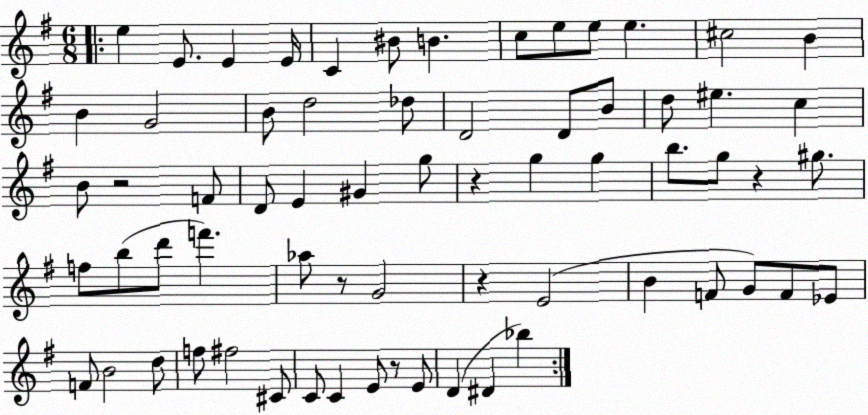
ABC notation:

X:1
T:
M:6/8
L:1/8
K:G
|: e2 E3/2 E2 E/2 | C2 ^B =B3 | c e e e3 | ^c4 B2 |
B2 G4 | B d4 _d | D4 D B | d ^e3 c2 |
B z4 =F | D E2 ^G2 =g | z2 g2 g2 | b3/2 g z2 ^g3/2 |
=f (b d' =f'3) | _a z G4 | z2 (E4 | B2 =F G) =F _E |
=F B4 d | =f ^f4 ^C | C C2 E z E | (D2 ^D2 _b2) :|